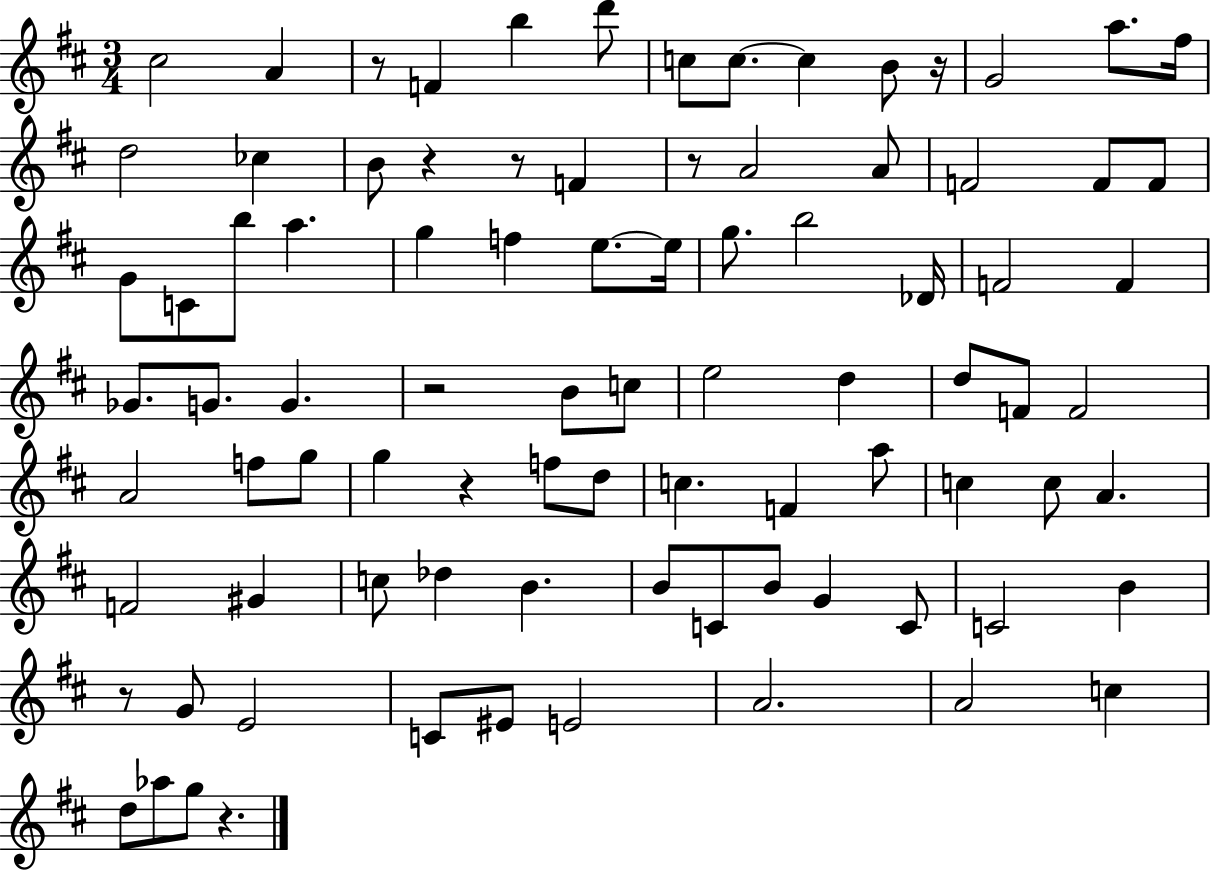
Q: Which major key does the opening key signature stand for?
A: D major